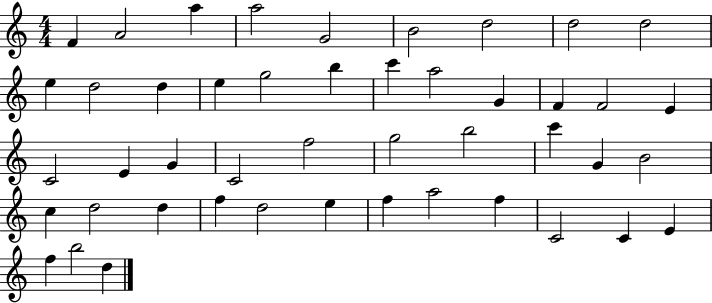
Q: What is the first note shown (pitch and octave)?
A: F4